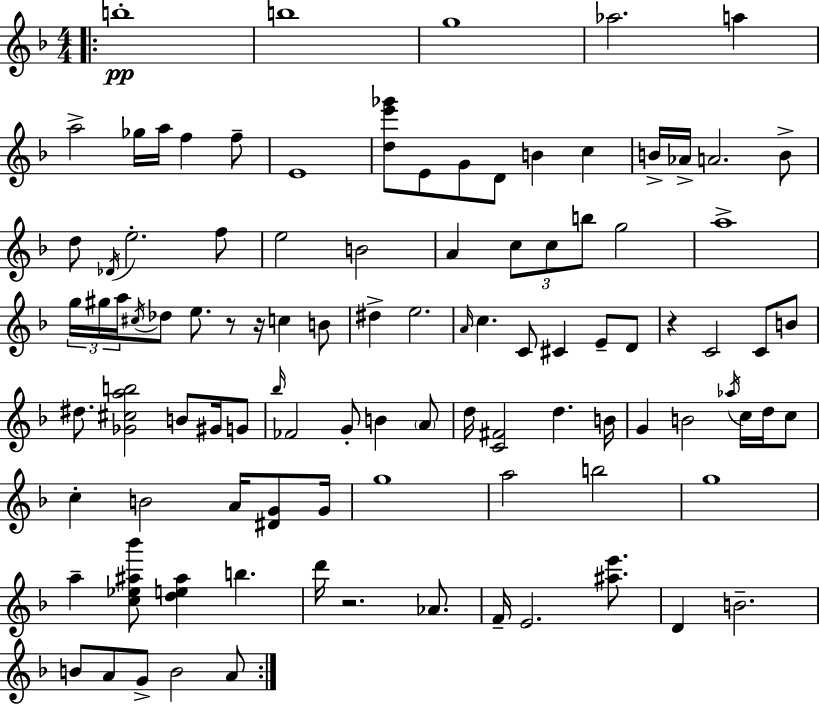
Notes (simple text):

B5/w B5/w G5/w Ab5/h. A5/q A5/h Gb5/s A5/s F5/q F5/e E4/w [D5,E6,Gb6]/e E4/e G4/e D4/e B4/q C5/q B4/s Ab4/s A4/h. B4/e D5/e {Db4/s} E5/h. F5/e E5/h B4/h A4/q 3(C5/e C5/e B5/e) G5/h A5/w 3(G5/s G#5/s A5/s) {C#5/s} Db5/e E5/e. R/e R/s C5/q B4/e D#5/q E5/h. {A4/s} C5/q. C4/e C#4/q E4/e D4/e R/q C4/h C4/e B4/e D#5/e. [Gb4,C#5,A5,B5]/h B4/e G#4/s G4/e {Bb5/s} Fb4/h G4/e B4/q A4/e D5/s [C4,F#4]/h D5/q. B4/s G4/q B4/h {Ab5/s} C5/s D5/s C5/e C5/q B4/h A4/s [D#4,G4]/e G4/s G5/w A5/h B5/h G5/w A5/q [C5,Eb5,A#5,Bb6]/e [D5,E5,A#5]/q B5/q. D6/s R/h. Ab4/e. F4/s E4/h. [A#5,E6]/e. D4/q B4/h. B4/e A4/e G4/e B4/h A4/e